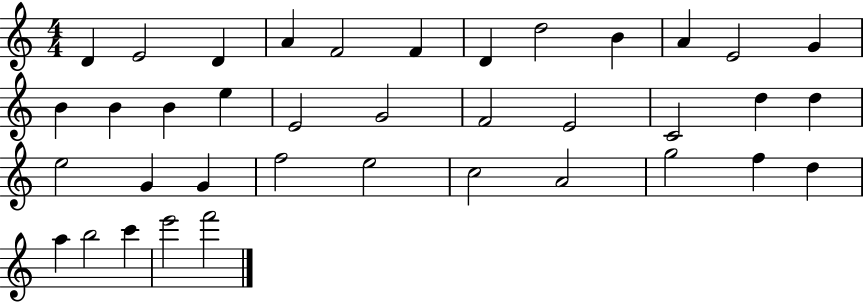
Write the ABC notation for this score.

X:1
T:
M:4/4
L:1/8
K:C
D2 E4 D2 | A2 F4 F2 | D2 d4 B2 | A2 E4 G2 |
B2 B2 B2 e2 | E4 G4 | F4 E4 | C4 d2 d2 |
e4 G2 G2 | f4 e4 | c4 A4 | g4 f2 d2 |
a2 b4 c'2 | e'4 f'4 |]